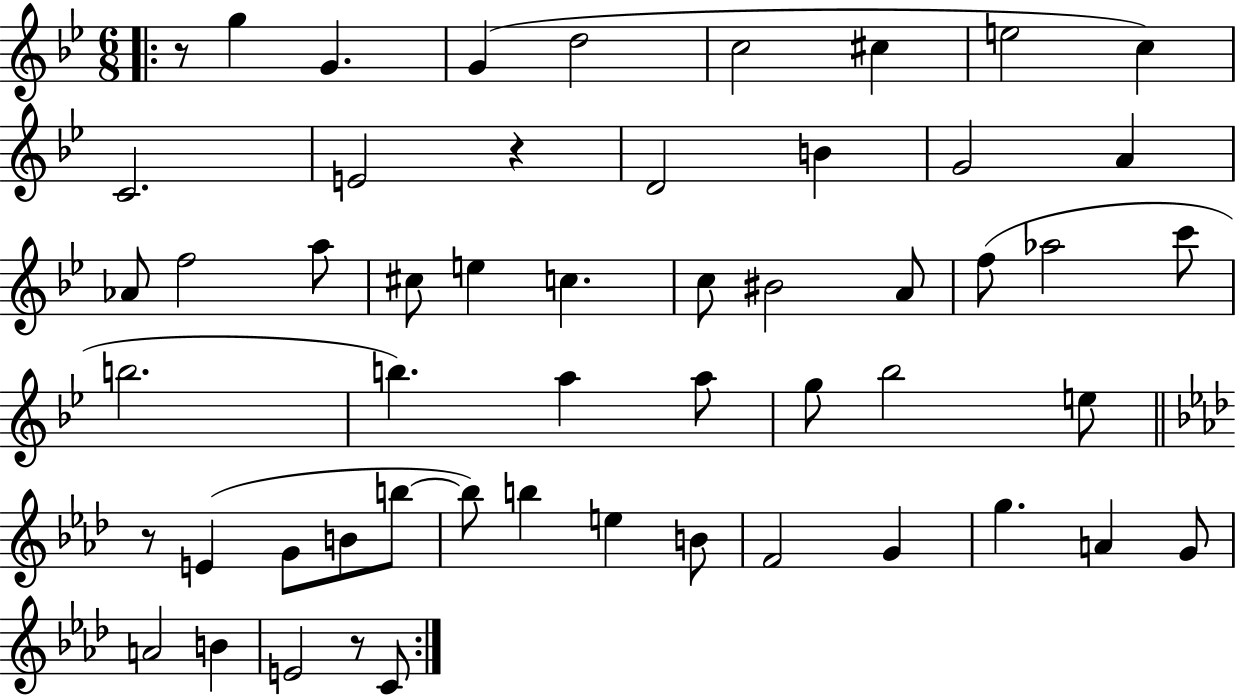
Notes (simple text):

R/e G5/q G4/q. G4/q D5/h C5/h C#5/q E5/h C5/q C4/h. E4/h R/q D4/h B4/q G4/h A4/q Ab4/e F5/h A5/e C#5/e E5/q C5/q. C5/e B#4/h A4/e F5/e Ab5/h C6/e B5/h. B5/q. A5/q A5/e G5/e Bb5/h E5/e R/e E4/q G4/e B4/e B5/e B5/e B5/q E5/q B4/e F4/h G4/q G5/q. A4/q G4/e A4/h B4/q E4/h R/e C4/e